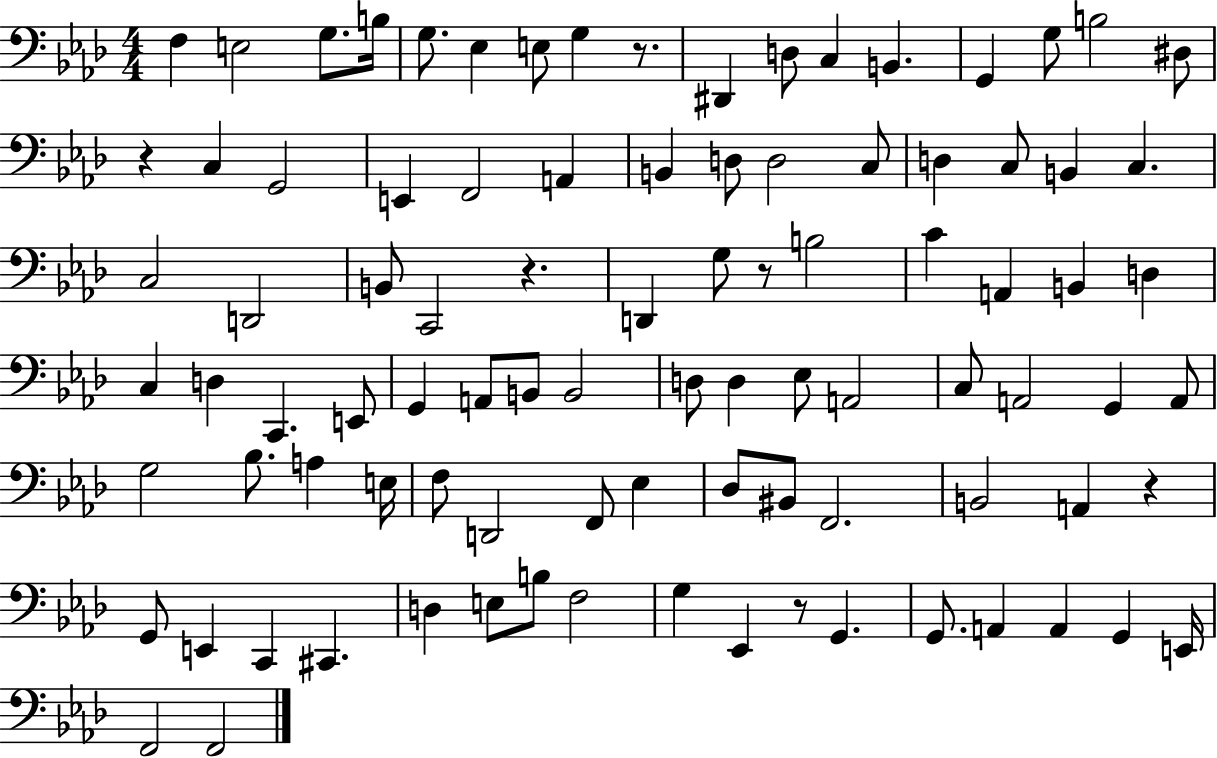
F3/q E3/h G3/e. B3/s G3/e. Eb3/q E3/e G3/q R/e. D#2/q D3/e C3/q B2/q. G2/q G3/e B3/h D#3/e R/q C3/q G2/h E2/q F2/h A2/q B2/q D3/e D3/h C3/e D3/q C3/e B2/q C3/q. C3/h D2/h B2/e C2/h R/q. D2/q G3/e R/e B3/h C4/q A2/q B2/q D3/q C3/q D3/q C2/q. E2/e G2/q A2/e B2/e B2/h D3/e D3/q Eb3/e A2/h C3/e A2/h G2/q A2/e G3/h Bb3/e. A3/q E3/s F3/e D2/h F2/e Eb3/q Db3/e B#2/e F2/h. B2/h A2/q R/q G2/e E2/q C2/q C#2/q. D3/q E3/e B3/e F3/h G3/q Eb2/q R/e G2/q. G2/e. A2/q A2/q G2/q E2/s F2/h F2/h